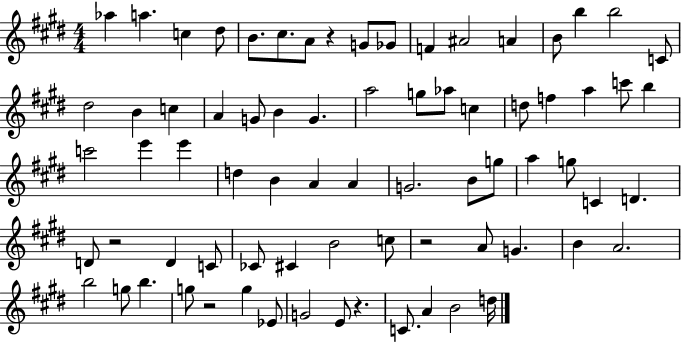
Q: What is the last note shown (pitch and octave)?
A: D5